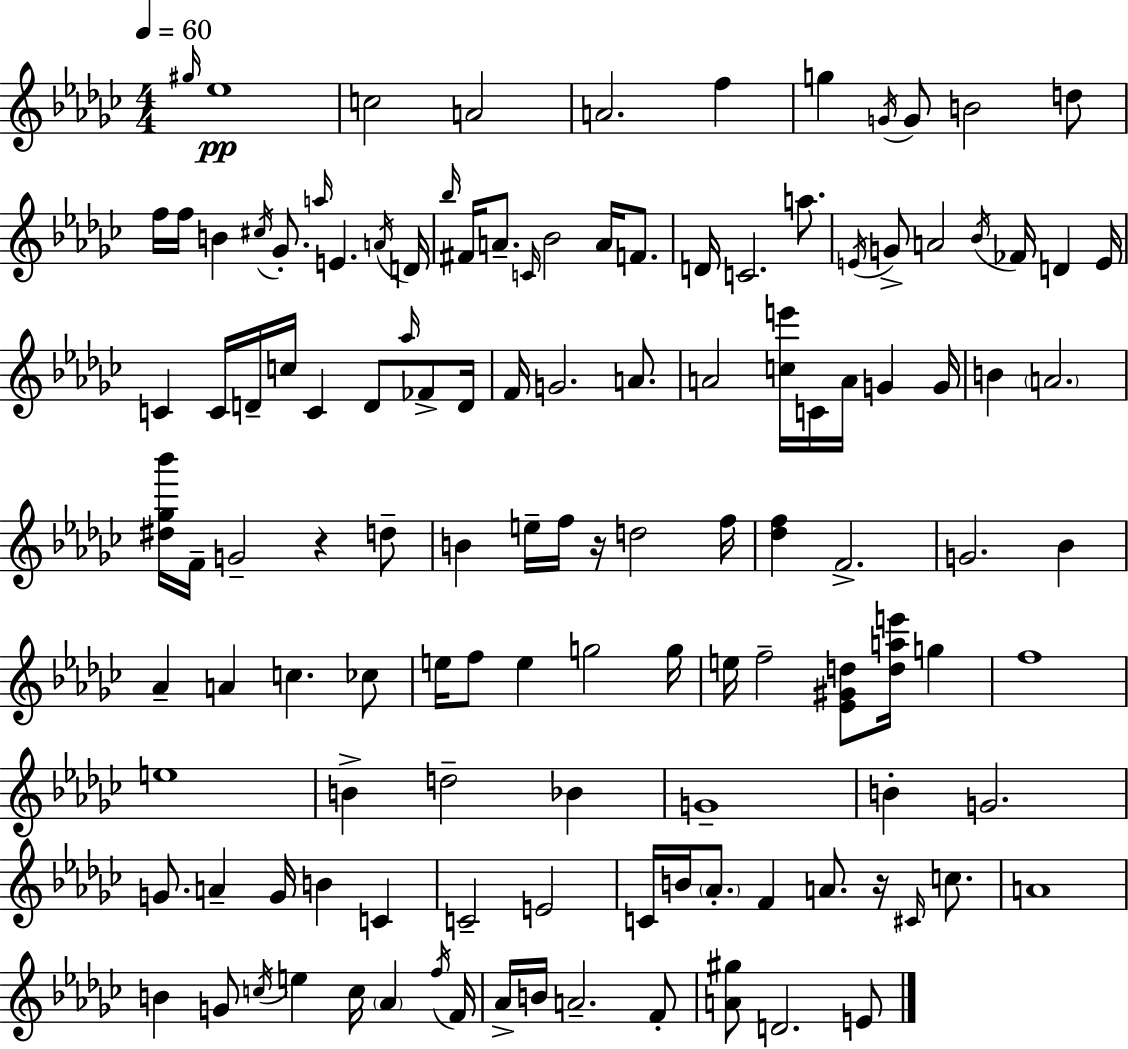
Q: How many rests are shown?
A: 3